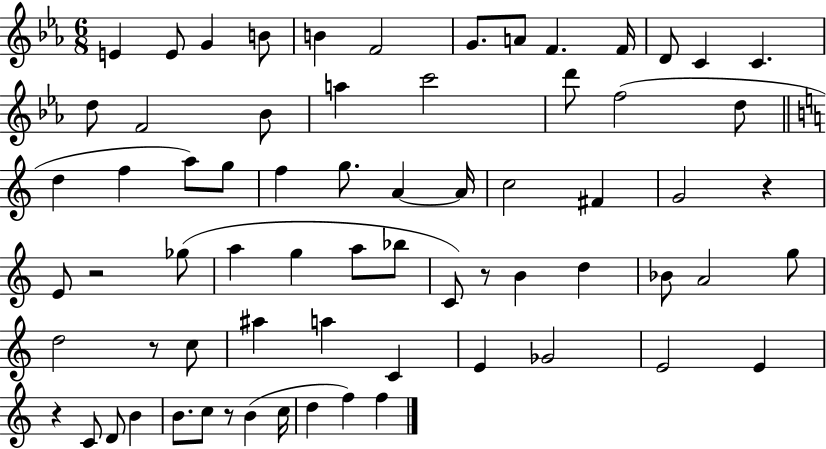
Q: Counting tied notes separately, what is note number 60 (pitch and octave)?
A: C5